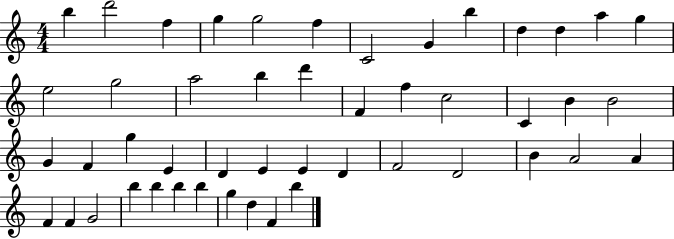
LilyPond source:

{
  \clef treble
  \numericTimeSignature
  \time 4/4
  \key c \major
  b''4 d'''2 f''4 | g''4 g''2 f''4 | c'2 g'4 b''4 | d''4 d''4 a''4 g''4 | \break e''2 g''2 | a''2 b''4 d'''4 | f'4 f''4 c''2 | c'4 b'4 b'2 | \break g'4 f'4 g''4 e'4 | d'4 e'4 e'4 d'4 | f'2 d'2 | b'4 a'2 a'4 | \break f'4 f'4 g'2 | b''4 b''4 b''4 b''4 | g''4 d''4 f'4 b''4 | \bar "|."
}